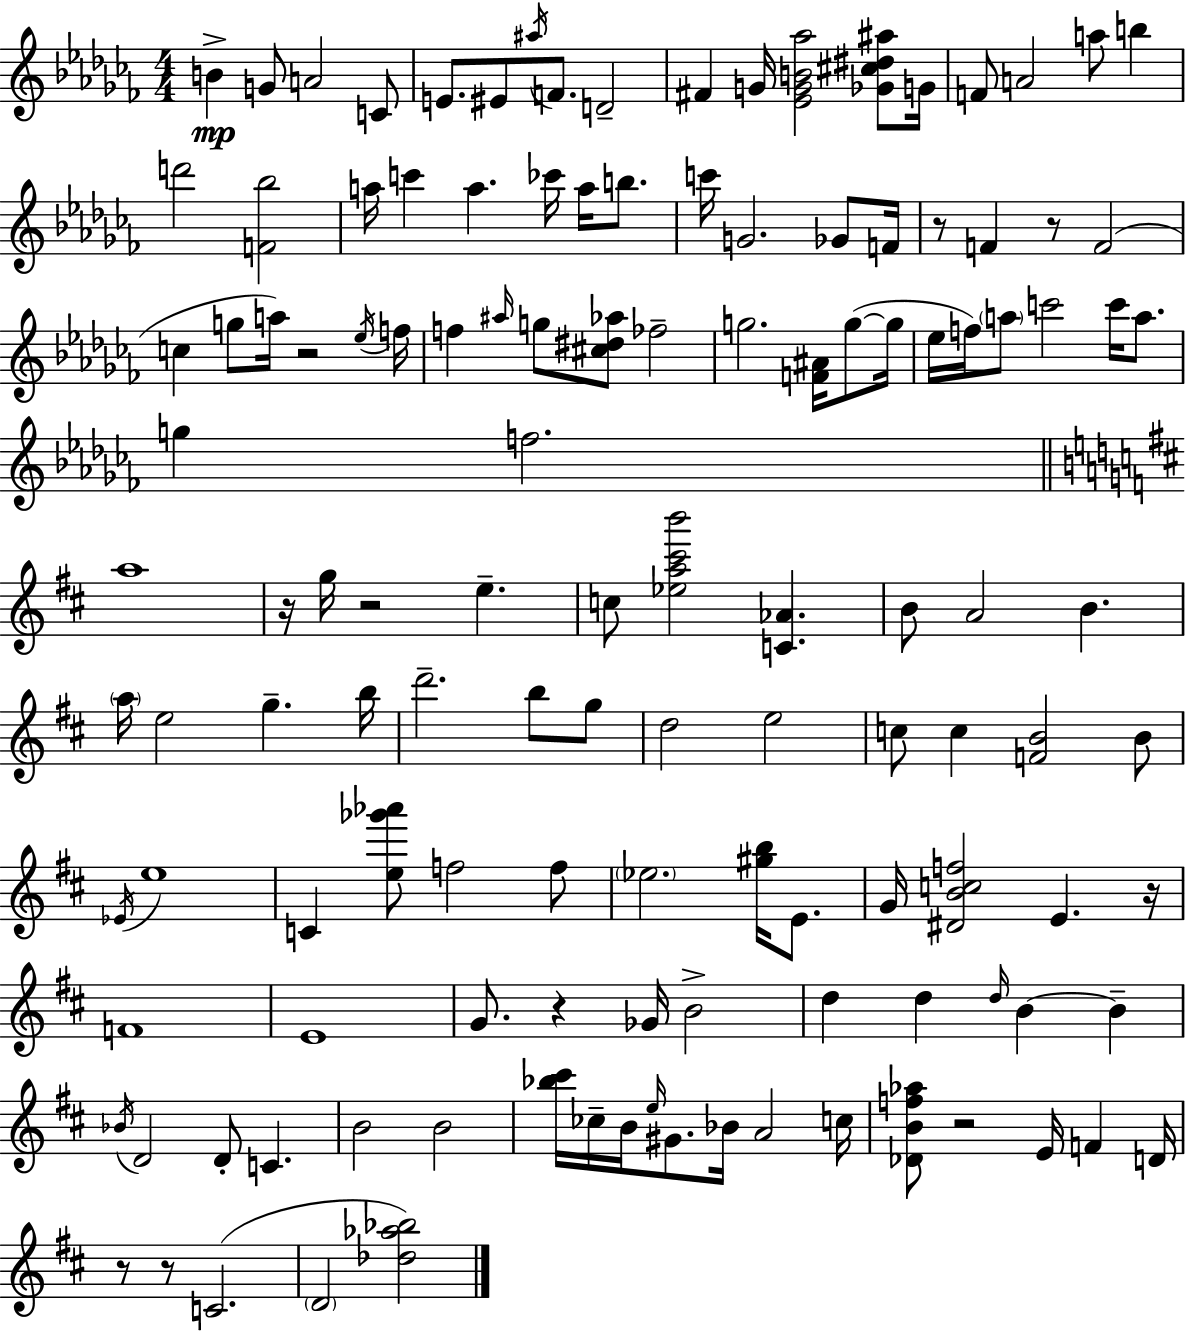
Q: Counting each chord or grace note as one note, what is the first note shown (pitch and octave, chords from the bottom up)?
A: B4